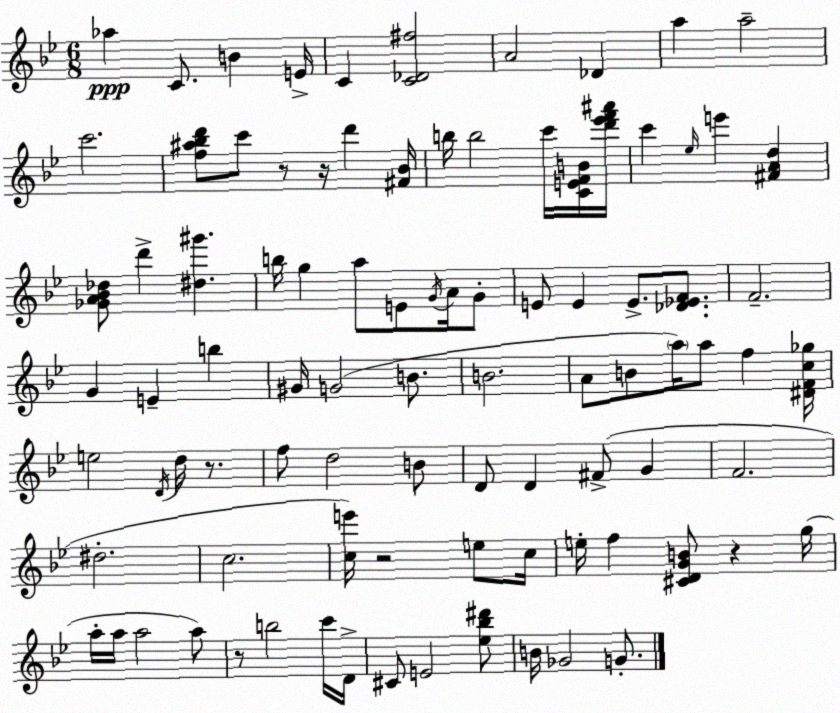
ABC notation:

X:1
T:
M:6/8
L:1/8
K:Gm
!ppp!_a2 C3/2 =B2 !accent!=E/2 | C2 [C_D^f]4 | A4 _D2 | a2 !tenuto!a4 |
c'6 | [f^abd'] c' z z/2 d'2 [^FB]/2 | =b/2 =b4 c'/2 [C=EF=B]/2 [d'_e'f'^a']/2 | c'2 {e/2} =e'2 [^FAd]2 |
[_GAB_d] !accent!=d'2 [^d^g']3 | =b/2 g2 a =E {/G/2} A/2 .G | =E =E2 !accent!=E3/2 [_D_EF]3/2 | !tenuto!F6 |
G2 !tenuto!=E2 =b2 | ^G/2 (=G4 =B3/2 | =B6 | A =B a/2) a f2 [^DFc_g]/2 |
=e4 {/D/2} d/2 z3/2 | f d4 =B | D D2 (!accent!^F G2 | F6 |
.^d6 | c6 | [c=e']/2) z4 =e c/2 | .=e/2 f2 [^CDG=B] z2 (g/2 |
.a/2 a/2 a4 a) | z =b4 c'/2 !accent!D/2 | ^C =E4 [_eb^d'] | =B/2 _G4 .=G3/2 |]